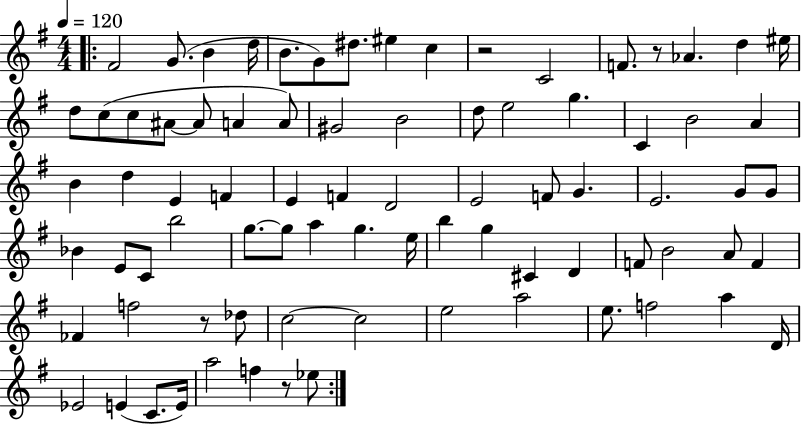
{
  \clef treble
  \numericTimeSignature
  \time 4/4
  \key g \major
  \tempo 4 = 120
  \repeat volta 2 { \bar ".|:" fis'2 g'8.( b'4 d''16 | b'8. g'8) dis''8. eis''4 c''4 | r2 c'2 | f'8. r8 aes'4. d''4 eis''16 | \break d''8 c''8( c''8 ais'8~ ais'8 a'4 a'8) | gis'2 b'2 | d''8 e''2 g''4. | c'4 b'2 a'4 | \break b'4 d''4 e'4 f'4 | e'4 f'4 d'2 | e'2 f'8 g'4. | e'2. g'8 g'8 | \break bes'4 e'8 c'8 b''2 | g''8.~ g''8 a''4 g''4. e''16 | b''4 g''4 cis'4 d'4 | f'8 b'2 a'8 f'4 | \break fes'4 f''2 r8 des''8 | c''2~ c''2 | e''2 a''2 | e''8. f''2 a''4 d'16 | \break ees'2 e'4( c'8. e'16) | a''2 f''4 r8 ees''8 | }
}